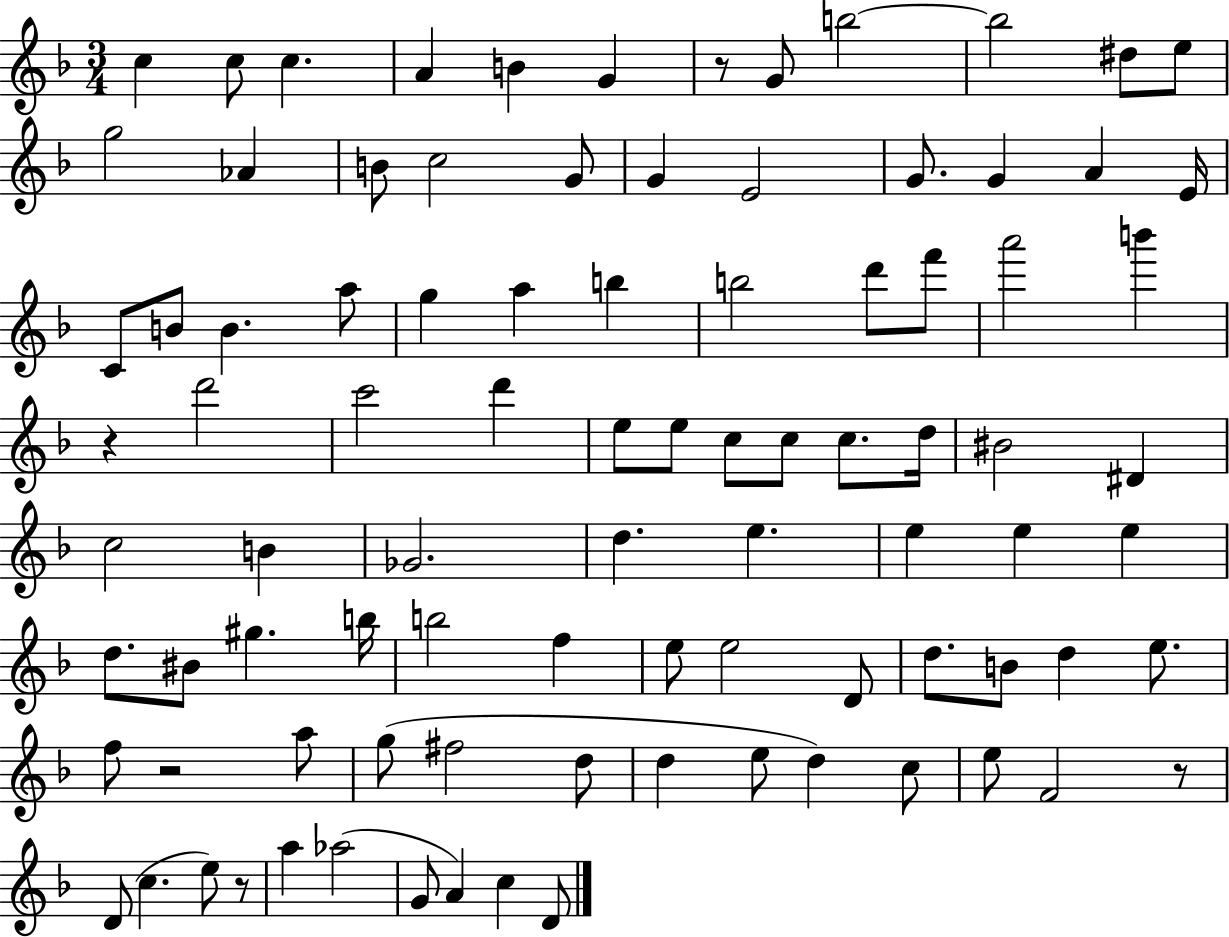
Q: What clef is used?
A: treble